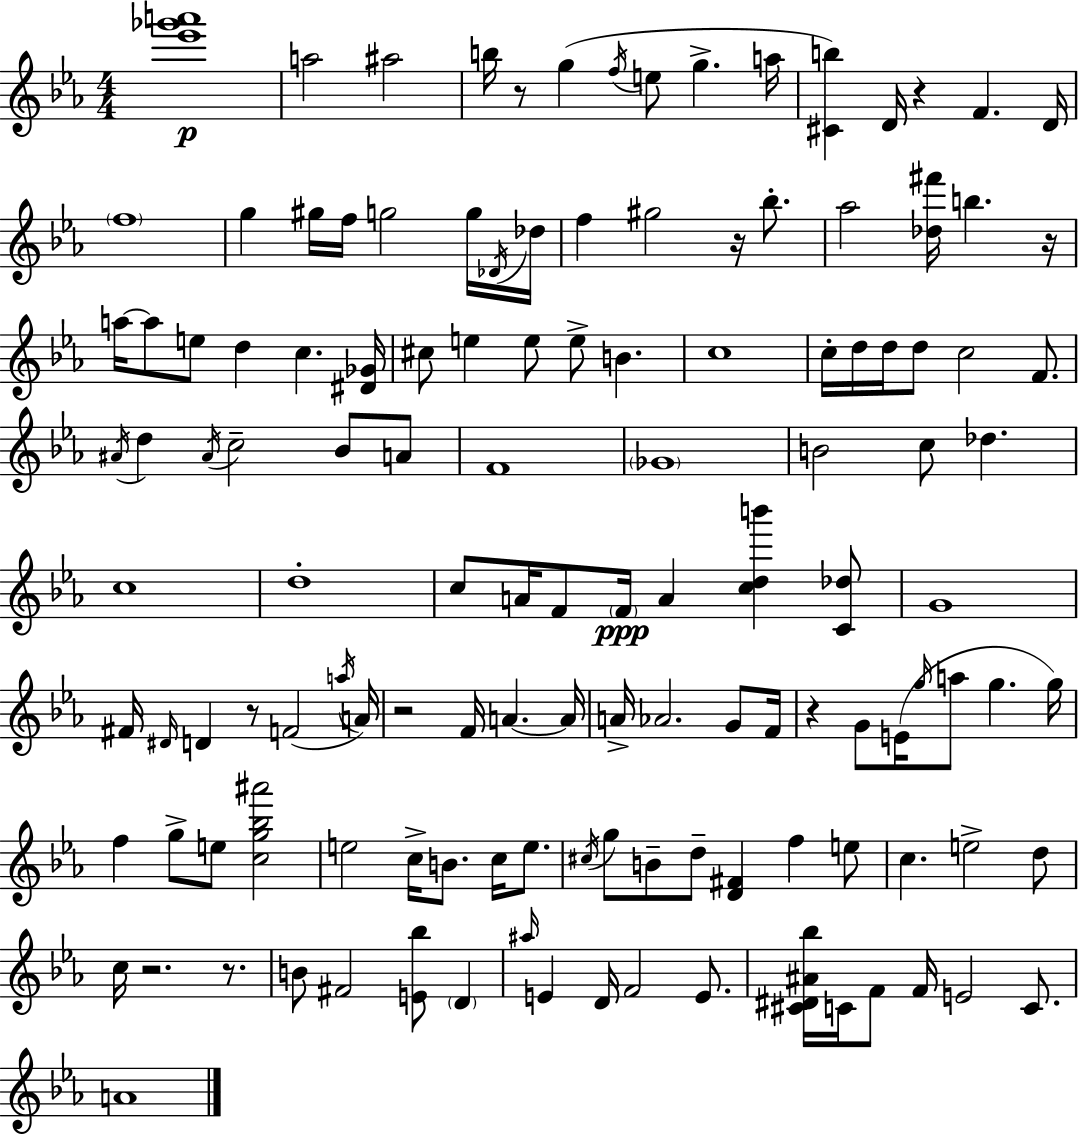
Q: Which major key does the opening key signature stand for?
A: Eb major